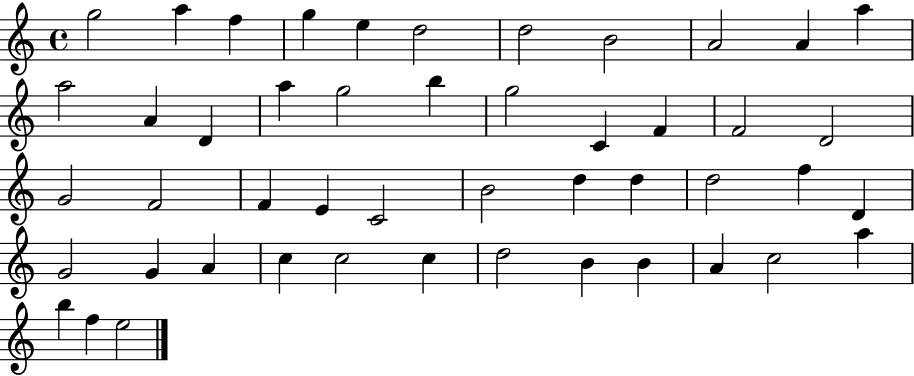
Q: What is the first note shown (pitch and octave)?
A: G5